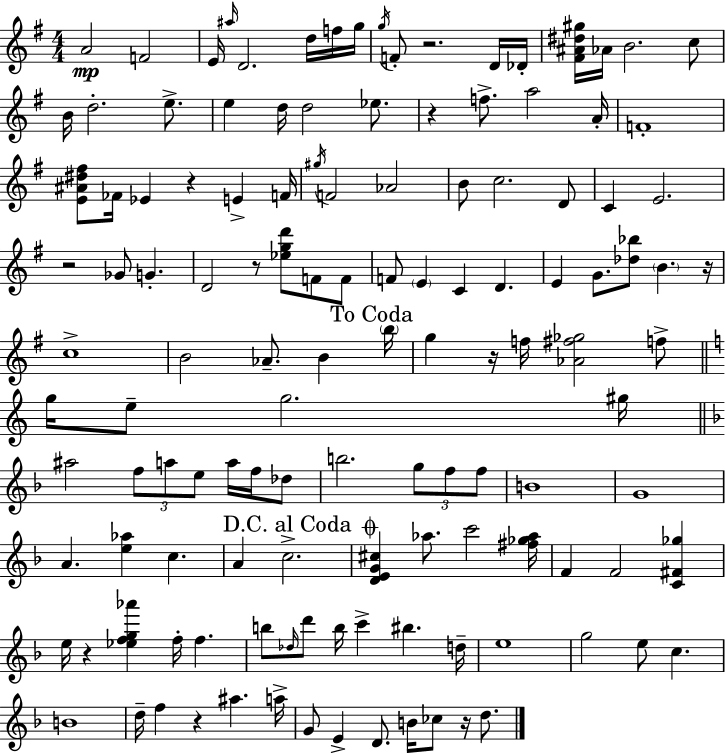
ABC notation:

X:1
T:
M:4/4
L:1/8
K:Em
!mp!A4 =F4 | E/2 {^a/2} D6 d/2 =f/2 g/2 | {/g/2} .=F z6 D/2 ._D/2 | [F^A^d^g]/2 _A/2 B6 c |
B/2 .d6 !accent!e3/2 | e2 d/2 d4 _e3/2 | z2 !accent!=f3/2 a4 .A/2 | .=F8 |
[E^A^df] _F/2 _E2 z2 !accent!=E2 =F/2 | {/^g/2} =F4 _A4 | B c6 D | C2 E6 |
z4 _G .=G3 | D4 z [_egd'] =F =F | =F E2 C2 D3 | E2 G3/2 [_d_b] =B3 z/2 |
!accent!c8 | B4 !tenuto!_A3/2 B2 b/2 "^To Coda"| g2 z/2 =f/2 [_A^f_g]4 !accent!=f ||
K:Am
g/2 !tenuto!e g6 ^g/2 ||
K:F
^a4 (3f =a e =a/2 f/2 _d | =b6 (3g f f | =B8 | G8 |
A3 [e_a]2 c3 | A2 !accent!c6 "^D.C. al Coda"| !coda![DEG^c]2 _a3/2 =c'4 [^f_g_a]/2 | F2 F4 [C^F_g]2 |
e/2 z2 [_efg_a']2 .f/2 f3 | =b {_d/2} =d' =b/2 !accent!c'2 ^b3 !tenuto!=d/2 | e8 | g4 e c3 |
=B8 | !tenuto!d/2 f2 z2 ^a3 !accent!=a/2 | G !accent!E2 D3/2 =B/2 _c z/2 d3/2 |]